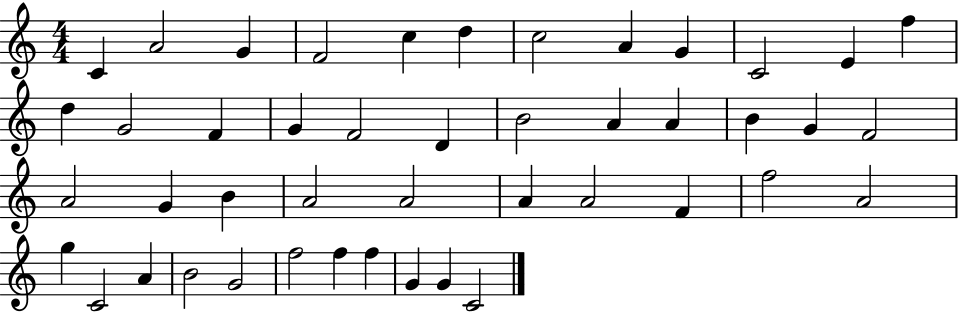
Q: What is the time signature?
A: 4/4